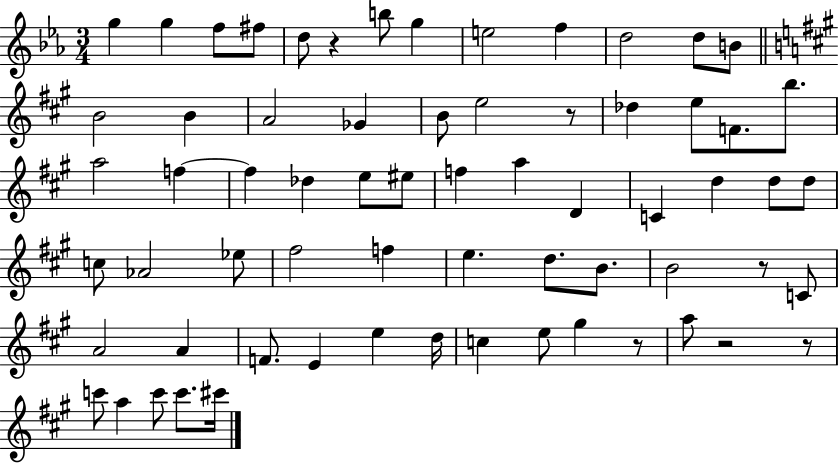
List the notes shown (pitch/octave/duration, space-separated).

G5/q G5/q F5/e F#5/e D5/e R/q B5/e G5/q E5/h F5/q D5/h D5/e B4/e B4/h B4/q A4/h Gb4/q B4/e E5/h R/e Db5/q E5/e F4/e. B5/e. A5/h F5/q F5/q Db5/q E5/e E#5/e F5/q A5/q D4/q C4/q D5/q D5/e D5/e C5/e Ab4/h Eb5/e F#5/h F5/q E5/q. D5/e. B4/e. B4/h R/e C4/e A4/h A4/q F4/e. E4/q E5/q D5/s C5/q E5/e G#5/q R/e A5/e R/h R/e C6/e A5/q C6/e C6/e. C#6/s